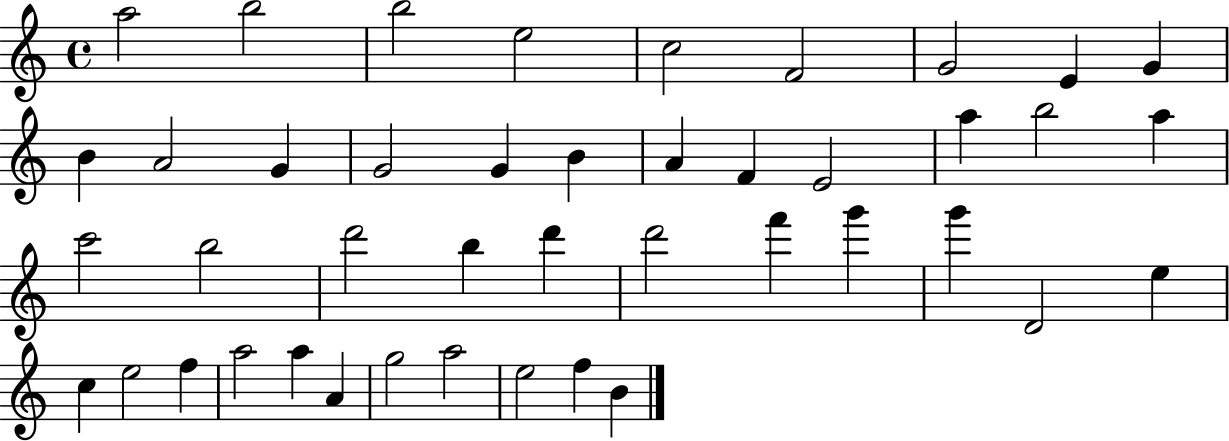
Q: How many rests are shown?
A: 0